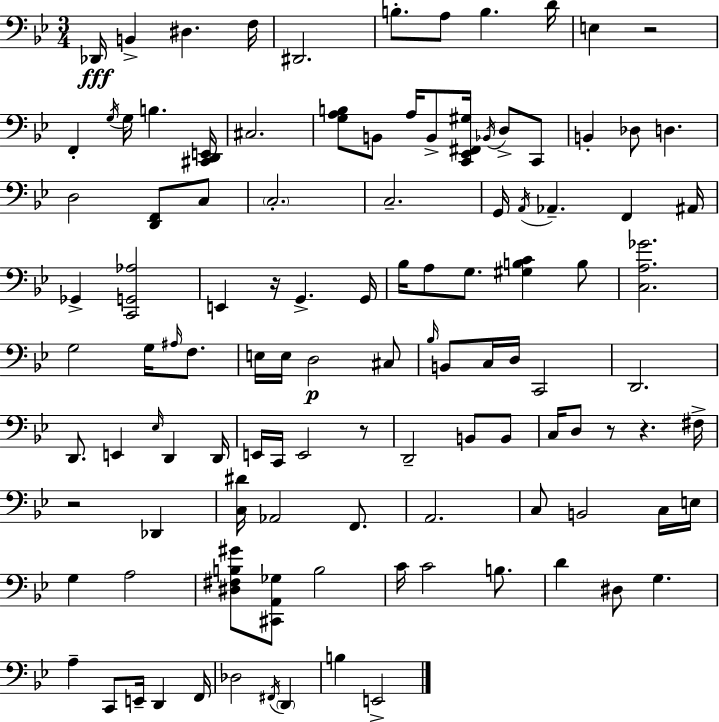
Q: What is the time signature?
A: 3/4